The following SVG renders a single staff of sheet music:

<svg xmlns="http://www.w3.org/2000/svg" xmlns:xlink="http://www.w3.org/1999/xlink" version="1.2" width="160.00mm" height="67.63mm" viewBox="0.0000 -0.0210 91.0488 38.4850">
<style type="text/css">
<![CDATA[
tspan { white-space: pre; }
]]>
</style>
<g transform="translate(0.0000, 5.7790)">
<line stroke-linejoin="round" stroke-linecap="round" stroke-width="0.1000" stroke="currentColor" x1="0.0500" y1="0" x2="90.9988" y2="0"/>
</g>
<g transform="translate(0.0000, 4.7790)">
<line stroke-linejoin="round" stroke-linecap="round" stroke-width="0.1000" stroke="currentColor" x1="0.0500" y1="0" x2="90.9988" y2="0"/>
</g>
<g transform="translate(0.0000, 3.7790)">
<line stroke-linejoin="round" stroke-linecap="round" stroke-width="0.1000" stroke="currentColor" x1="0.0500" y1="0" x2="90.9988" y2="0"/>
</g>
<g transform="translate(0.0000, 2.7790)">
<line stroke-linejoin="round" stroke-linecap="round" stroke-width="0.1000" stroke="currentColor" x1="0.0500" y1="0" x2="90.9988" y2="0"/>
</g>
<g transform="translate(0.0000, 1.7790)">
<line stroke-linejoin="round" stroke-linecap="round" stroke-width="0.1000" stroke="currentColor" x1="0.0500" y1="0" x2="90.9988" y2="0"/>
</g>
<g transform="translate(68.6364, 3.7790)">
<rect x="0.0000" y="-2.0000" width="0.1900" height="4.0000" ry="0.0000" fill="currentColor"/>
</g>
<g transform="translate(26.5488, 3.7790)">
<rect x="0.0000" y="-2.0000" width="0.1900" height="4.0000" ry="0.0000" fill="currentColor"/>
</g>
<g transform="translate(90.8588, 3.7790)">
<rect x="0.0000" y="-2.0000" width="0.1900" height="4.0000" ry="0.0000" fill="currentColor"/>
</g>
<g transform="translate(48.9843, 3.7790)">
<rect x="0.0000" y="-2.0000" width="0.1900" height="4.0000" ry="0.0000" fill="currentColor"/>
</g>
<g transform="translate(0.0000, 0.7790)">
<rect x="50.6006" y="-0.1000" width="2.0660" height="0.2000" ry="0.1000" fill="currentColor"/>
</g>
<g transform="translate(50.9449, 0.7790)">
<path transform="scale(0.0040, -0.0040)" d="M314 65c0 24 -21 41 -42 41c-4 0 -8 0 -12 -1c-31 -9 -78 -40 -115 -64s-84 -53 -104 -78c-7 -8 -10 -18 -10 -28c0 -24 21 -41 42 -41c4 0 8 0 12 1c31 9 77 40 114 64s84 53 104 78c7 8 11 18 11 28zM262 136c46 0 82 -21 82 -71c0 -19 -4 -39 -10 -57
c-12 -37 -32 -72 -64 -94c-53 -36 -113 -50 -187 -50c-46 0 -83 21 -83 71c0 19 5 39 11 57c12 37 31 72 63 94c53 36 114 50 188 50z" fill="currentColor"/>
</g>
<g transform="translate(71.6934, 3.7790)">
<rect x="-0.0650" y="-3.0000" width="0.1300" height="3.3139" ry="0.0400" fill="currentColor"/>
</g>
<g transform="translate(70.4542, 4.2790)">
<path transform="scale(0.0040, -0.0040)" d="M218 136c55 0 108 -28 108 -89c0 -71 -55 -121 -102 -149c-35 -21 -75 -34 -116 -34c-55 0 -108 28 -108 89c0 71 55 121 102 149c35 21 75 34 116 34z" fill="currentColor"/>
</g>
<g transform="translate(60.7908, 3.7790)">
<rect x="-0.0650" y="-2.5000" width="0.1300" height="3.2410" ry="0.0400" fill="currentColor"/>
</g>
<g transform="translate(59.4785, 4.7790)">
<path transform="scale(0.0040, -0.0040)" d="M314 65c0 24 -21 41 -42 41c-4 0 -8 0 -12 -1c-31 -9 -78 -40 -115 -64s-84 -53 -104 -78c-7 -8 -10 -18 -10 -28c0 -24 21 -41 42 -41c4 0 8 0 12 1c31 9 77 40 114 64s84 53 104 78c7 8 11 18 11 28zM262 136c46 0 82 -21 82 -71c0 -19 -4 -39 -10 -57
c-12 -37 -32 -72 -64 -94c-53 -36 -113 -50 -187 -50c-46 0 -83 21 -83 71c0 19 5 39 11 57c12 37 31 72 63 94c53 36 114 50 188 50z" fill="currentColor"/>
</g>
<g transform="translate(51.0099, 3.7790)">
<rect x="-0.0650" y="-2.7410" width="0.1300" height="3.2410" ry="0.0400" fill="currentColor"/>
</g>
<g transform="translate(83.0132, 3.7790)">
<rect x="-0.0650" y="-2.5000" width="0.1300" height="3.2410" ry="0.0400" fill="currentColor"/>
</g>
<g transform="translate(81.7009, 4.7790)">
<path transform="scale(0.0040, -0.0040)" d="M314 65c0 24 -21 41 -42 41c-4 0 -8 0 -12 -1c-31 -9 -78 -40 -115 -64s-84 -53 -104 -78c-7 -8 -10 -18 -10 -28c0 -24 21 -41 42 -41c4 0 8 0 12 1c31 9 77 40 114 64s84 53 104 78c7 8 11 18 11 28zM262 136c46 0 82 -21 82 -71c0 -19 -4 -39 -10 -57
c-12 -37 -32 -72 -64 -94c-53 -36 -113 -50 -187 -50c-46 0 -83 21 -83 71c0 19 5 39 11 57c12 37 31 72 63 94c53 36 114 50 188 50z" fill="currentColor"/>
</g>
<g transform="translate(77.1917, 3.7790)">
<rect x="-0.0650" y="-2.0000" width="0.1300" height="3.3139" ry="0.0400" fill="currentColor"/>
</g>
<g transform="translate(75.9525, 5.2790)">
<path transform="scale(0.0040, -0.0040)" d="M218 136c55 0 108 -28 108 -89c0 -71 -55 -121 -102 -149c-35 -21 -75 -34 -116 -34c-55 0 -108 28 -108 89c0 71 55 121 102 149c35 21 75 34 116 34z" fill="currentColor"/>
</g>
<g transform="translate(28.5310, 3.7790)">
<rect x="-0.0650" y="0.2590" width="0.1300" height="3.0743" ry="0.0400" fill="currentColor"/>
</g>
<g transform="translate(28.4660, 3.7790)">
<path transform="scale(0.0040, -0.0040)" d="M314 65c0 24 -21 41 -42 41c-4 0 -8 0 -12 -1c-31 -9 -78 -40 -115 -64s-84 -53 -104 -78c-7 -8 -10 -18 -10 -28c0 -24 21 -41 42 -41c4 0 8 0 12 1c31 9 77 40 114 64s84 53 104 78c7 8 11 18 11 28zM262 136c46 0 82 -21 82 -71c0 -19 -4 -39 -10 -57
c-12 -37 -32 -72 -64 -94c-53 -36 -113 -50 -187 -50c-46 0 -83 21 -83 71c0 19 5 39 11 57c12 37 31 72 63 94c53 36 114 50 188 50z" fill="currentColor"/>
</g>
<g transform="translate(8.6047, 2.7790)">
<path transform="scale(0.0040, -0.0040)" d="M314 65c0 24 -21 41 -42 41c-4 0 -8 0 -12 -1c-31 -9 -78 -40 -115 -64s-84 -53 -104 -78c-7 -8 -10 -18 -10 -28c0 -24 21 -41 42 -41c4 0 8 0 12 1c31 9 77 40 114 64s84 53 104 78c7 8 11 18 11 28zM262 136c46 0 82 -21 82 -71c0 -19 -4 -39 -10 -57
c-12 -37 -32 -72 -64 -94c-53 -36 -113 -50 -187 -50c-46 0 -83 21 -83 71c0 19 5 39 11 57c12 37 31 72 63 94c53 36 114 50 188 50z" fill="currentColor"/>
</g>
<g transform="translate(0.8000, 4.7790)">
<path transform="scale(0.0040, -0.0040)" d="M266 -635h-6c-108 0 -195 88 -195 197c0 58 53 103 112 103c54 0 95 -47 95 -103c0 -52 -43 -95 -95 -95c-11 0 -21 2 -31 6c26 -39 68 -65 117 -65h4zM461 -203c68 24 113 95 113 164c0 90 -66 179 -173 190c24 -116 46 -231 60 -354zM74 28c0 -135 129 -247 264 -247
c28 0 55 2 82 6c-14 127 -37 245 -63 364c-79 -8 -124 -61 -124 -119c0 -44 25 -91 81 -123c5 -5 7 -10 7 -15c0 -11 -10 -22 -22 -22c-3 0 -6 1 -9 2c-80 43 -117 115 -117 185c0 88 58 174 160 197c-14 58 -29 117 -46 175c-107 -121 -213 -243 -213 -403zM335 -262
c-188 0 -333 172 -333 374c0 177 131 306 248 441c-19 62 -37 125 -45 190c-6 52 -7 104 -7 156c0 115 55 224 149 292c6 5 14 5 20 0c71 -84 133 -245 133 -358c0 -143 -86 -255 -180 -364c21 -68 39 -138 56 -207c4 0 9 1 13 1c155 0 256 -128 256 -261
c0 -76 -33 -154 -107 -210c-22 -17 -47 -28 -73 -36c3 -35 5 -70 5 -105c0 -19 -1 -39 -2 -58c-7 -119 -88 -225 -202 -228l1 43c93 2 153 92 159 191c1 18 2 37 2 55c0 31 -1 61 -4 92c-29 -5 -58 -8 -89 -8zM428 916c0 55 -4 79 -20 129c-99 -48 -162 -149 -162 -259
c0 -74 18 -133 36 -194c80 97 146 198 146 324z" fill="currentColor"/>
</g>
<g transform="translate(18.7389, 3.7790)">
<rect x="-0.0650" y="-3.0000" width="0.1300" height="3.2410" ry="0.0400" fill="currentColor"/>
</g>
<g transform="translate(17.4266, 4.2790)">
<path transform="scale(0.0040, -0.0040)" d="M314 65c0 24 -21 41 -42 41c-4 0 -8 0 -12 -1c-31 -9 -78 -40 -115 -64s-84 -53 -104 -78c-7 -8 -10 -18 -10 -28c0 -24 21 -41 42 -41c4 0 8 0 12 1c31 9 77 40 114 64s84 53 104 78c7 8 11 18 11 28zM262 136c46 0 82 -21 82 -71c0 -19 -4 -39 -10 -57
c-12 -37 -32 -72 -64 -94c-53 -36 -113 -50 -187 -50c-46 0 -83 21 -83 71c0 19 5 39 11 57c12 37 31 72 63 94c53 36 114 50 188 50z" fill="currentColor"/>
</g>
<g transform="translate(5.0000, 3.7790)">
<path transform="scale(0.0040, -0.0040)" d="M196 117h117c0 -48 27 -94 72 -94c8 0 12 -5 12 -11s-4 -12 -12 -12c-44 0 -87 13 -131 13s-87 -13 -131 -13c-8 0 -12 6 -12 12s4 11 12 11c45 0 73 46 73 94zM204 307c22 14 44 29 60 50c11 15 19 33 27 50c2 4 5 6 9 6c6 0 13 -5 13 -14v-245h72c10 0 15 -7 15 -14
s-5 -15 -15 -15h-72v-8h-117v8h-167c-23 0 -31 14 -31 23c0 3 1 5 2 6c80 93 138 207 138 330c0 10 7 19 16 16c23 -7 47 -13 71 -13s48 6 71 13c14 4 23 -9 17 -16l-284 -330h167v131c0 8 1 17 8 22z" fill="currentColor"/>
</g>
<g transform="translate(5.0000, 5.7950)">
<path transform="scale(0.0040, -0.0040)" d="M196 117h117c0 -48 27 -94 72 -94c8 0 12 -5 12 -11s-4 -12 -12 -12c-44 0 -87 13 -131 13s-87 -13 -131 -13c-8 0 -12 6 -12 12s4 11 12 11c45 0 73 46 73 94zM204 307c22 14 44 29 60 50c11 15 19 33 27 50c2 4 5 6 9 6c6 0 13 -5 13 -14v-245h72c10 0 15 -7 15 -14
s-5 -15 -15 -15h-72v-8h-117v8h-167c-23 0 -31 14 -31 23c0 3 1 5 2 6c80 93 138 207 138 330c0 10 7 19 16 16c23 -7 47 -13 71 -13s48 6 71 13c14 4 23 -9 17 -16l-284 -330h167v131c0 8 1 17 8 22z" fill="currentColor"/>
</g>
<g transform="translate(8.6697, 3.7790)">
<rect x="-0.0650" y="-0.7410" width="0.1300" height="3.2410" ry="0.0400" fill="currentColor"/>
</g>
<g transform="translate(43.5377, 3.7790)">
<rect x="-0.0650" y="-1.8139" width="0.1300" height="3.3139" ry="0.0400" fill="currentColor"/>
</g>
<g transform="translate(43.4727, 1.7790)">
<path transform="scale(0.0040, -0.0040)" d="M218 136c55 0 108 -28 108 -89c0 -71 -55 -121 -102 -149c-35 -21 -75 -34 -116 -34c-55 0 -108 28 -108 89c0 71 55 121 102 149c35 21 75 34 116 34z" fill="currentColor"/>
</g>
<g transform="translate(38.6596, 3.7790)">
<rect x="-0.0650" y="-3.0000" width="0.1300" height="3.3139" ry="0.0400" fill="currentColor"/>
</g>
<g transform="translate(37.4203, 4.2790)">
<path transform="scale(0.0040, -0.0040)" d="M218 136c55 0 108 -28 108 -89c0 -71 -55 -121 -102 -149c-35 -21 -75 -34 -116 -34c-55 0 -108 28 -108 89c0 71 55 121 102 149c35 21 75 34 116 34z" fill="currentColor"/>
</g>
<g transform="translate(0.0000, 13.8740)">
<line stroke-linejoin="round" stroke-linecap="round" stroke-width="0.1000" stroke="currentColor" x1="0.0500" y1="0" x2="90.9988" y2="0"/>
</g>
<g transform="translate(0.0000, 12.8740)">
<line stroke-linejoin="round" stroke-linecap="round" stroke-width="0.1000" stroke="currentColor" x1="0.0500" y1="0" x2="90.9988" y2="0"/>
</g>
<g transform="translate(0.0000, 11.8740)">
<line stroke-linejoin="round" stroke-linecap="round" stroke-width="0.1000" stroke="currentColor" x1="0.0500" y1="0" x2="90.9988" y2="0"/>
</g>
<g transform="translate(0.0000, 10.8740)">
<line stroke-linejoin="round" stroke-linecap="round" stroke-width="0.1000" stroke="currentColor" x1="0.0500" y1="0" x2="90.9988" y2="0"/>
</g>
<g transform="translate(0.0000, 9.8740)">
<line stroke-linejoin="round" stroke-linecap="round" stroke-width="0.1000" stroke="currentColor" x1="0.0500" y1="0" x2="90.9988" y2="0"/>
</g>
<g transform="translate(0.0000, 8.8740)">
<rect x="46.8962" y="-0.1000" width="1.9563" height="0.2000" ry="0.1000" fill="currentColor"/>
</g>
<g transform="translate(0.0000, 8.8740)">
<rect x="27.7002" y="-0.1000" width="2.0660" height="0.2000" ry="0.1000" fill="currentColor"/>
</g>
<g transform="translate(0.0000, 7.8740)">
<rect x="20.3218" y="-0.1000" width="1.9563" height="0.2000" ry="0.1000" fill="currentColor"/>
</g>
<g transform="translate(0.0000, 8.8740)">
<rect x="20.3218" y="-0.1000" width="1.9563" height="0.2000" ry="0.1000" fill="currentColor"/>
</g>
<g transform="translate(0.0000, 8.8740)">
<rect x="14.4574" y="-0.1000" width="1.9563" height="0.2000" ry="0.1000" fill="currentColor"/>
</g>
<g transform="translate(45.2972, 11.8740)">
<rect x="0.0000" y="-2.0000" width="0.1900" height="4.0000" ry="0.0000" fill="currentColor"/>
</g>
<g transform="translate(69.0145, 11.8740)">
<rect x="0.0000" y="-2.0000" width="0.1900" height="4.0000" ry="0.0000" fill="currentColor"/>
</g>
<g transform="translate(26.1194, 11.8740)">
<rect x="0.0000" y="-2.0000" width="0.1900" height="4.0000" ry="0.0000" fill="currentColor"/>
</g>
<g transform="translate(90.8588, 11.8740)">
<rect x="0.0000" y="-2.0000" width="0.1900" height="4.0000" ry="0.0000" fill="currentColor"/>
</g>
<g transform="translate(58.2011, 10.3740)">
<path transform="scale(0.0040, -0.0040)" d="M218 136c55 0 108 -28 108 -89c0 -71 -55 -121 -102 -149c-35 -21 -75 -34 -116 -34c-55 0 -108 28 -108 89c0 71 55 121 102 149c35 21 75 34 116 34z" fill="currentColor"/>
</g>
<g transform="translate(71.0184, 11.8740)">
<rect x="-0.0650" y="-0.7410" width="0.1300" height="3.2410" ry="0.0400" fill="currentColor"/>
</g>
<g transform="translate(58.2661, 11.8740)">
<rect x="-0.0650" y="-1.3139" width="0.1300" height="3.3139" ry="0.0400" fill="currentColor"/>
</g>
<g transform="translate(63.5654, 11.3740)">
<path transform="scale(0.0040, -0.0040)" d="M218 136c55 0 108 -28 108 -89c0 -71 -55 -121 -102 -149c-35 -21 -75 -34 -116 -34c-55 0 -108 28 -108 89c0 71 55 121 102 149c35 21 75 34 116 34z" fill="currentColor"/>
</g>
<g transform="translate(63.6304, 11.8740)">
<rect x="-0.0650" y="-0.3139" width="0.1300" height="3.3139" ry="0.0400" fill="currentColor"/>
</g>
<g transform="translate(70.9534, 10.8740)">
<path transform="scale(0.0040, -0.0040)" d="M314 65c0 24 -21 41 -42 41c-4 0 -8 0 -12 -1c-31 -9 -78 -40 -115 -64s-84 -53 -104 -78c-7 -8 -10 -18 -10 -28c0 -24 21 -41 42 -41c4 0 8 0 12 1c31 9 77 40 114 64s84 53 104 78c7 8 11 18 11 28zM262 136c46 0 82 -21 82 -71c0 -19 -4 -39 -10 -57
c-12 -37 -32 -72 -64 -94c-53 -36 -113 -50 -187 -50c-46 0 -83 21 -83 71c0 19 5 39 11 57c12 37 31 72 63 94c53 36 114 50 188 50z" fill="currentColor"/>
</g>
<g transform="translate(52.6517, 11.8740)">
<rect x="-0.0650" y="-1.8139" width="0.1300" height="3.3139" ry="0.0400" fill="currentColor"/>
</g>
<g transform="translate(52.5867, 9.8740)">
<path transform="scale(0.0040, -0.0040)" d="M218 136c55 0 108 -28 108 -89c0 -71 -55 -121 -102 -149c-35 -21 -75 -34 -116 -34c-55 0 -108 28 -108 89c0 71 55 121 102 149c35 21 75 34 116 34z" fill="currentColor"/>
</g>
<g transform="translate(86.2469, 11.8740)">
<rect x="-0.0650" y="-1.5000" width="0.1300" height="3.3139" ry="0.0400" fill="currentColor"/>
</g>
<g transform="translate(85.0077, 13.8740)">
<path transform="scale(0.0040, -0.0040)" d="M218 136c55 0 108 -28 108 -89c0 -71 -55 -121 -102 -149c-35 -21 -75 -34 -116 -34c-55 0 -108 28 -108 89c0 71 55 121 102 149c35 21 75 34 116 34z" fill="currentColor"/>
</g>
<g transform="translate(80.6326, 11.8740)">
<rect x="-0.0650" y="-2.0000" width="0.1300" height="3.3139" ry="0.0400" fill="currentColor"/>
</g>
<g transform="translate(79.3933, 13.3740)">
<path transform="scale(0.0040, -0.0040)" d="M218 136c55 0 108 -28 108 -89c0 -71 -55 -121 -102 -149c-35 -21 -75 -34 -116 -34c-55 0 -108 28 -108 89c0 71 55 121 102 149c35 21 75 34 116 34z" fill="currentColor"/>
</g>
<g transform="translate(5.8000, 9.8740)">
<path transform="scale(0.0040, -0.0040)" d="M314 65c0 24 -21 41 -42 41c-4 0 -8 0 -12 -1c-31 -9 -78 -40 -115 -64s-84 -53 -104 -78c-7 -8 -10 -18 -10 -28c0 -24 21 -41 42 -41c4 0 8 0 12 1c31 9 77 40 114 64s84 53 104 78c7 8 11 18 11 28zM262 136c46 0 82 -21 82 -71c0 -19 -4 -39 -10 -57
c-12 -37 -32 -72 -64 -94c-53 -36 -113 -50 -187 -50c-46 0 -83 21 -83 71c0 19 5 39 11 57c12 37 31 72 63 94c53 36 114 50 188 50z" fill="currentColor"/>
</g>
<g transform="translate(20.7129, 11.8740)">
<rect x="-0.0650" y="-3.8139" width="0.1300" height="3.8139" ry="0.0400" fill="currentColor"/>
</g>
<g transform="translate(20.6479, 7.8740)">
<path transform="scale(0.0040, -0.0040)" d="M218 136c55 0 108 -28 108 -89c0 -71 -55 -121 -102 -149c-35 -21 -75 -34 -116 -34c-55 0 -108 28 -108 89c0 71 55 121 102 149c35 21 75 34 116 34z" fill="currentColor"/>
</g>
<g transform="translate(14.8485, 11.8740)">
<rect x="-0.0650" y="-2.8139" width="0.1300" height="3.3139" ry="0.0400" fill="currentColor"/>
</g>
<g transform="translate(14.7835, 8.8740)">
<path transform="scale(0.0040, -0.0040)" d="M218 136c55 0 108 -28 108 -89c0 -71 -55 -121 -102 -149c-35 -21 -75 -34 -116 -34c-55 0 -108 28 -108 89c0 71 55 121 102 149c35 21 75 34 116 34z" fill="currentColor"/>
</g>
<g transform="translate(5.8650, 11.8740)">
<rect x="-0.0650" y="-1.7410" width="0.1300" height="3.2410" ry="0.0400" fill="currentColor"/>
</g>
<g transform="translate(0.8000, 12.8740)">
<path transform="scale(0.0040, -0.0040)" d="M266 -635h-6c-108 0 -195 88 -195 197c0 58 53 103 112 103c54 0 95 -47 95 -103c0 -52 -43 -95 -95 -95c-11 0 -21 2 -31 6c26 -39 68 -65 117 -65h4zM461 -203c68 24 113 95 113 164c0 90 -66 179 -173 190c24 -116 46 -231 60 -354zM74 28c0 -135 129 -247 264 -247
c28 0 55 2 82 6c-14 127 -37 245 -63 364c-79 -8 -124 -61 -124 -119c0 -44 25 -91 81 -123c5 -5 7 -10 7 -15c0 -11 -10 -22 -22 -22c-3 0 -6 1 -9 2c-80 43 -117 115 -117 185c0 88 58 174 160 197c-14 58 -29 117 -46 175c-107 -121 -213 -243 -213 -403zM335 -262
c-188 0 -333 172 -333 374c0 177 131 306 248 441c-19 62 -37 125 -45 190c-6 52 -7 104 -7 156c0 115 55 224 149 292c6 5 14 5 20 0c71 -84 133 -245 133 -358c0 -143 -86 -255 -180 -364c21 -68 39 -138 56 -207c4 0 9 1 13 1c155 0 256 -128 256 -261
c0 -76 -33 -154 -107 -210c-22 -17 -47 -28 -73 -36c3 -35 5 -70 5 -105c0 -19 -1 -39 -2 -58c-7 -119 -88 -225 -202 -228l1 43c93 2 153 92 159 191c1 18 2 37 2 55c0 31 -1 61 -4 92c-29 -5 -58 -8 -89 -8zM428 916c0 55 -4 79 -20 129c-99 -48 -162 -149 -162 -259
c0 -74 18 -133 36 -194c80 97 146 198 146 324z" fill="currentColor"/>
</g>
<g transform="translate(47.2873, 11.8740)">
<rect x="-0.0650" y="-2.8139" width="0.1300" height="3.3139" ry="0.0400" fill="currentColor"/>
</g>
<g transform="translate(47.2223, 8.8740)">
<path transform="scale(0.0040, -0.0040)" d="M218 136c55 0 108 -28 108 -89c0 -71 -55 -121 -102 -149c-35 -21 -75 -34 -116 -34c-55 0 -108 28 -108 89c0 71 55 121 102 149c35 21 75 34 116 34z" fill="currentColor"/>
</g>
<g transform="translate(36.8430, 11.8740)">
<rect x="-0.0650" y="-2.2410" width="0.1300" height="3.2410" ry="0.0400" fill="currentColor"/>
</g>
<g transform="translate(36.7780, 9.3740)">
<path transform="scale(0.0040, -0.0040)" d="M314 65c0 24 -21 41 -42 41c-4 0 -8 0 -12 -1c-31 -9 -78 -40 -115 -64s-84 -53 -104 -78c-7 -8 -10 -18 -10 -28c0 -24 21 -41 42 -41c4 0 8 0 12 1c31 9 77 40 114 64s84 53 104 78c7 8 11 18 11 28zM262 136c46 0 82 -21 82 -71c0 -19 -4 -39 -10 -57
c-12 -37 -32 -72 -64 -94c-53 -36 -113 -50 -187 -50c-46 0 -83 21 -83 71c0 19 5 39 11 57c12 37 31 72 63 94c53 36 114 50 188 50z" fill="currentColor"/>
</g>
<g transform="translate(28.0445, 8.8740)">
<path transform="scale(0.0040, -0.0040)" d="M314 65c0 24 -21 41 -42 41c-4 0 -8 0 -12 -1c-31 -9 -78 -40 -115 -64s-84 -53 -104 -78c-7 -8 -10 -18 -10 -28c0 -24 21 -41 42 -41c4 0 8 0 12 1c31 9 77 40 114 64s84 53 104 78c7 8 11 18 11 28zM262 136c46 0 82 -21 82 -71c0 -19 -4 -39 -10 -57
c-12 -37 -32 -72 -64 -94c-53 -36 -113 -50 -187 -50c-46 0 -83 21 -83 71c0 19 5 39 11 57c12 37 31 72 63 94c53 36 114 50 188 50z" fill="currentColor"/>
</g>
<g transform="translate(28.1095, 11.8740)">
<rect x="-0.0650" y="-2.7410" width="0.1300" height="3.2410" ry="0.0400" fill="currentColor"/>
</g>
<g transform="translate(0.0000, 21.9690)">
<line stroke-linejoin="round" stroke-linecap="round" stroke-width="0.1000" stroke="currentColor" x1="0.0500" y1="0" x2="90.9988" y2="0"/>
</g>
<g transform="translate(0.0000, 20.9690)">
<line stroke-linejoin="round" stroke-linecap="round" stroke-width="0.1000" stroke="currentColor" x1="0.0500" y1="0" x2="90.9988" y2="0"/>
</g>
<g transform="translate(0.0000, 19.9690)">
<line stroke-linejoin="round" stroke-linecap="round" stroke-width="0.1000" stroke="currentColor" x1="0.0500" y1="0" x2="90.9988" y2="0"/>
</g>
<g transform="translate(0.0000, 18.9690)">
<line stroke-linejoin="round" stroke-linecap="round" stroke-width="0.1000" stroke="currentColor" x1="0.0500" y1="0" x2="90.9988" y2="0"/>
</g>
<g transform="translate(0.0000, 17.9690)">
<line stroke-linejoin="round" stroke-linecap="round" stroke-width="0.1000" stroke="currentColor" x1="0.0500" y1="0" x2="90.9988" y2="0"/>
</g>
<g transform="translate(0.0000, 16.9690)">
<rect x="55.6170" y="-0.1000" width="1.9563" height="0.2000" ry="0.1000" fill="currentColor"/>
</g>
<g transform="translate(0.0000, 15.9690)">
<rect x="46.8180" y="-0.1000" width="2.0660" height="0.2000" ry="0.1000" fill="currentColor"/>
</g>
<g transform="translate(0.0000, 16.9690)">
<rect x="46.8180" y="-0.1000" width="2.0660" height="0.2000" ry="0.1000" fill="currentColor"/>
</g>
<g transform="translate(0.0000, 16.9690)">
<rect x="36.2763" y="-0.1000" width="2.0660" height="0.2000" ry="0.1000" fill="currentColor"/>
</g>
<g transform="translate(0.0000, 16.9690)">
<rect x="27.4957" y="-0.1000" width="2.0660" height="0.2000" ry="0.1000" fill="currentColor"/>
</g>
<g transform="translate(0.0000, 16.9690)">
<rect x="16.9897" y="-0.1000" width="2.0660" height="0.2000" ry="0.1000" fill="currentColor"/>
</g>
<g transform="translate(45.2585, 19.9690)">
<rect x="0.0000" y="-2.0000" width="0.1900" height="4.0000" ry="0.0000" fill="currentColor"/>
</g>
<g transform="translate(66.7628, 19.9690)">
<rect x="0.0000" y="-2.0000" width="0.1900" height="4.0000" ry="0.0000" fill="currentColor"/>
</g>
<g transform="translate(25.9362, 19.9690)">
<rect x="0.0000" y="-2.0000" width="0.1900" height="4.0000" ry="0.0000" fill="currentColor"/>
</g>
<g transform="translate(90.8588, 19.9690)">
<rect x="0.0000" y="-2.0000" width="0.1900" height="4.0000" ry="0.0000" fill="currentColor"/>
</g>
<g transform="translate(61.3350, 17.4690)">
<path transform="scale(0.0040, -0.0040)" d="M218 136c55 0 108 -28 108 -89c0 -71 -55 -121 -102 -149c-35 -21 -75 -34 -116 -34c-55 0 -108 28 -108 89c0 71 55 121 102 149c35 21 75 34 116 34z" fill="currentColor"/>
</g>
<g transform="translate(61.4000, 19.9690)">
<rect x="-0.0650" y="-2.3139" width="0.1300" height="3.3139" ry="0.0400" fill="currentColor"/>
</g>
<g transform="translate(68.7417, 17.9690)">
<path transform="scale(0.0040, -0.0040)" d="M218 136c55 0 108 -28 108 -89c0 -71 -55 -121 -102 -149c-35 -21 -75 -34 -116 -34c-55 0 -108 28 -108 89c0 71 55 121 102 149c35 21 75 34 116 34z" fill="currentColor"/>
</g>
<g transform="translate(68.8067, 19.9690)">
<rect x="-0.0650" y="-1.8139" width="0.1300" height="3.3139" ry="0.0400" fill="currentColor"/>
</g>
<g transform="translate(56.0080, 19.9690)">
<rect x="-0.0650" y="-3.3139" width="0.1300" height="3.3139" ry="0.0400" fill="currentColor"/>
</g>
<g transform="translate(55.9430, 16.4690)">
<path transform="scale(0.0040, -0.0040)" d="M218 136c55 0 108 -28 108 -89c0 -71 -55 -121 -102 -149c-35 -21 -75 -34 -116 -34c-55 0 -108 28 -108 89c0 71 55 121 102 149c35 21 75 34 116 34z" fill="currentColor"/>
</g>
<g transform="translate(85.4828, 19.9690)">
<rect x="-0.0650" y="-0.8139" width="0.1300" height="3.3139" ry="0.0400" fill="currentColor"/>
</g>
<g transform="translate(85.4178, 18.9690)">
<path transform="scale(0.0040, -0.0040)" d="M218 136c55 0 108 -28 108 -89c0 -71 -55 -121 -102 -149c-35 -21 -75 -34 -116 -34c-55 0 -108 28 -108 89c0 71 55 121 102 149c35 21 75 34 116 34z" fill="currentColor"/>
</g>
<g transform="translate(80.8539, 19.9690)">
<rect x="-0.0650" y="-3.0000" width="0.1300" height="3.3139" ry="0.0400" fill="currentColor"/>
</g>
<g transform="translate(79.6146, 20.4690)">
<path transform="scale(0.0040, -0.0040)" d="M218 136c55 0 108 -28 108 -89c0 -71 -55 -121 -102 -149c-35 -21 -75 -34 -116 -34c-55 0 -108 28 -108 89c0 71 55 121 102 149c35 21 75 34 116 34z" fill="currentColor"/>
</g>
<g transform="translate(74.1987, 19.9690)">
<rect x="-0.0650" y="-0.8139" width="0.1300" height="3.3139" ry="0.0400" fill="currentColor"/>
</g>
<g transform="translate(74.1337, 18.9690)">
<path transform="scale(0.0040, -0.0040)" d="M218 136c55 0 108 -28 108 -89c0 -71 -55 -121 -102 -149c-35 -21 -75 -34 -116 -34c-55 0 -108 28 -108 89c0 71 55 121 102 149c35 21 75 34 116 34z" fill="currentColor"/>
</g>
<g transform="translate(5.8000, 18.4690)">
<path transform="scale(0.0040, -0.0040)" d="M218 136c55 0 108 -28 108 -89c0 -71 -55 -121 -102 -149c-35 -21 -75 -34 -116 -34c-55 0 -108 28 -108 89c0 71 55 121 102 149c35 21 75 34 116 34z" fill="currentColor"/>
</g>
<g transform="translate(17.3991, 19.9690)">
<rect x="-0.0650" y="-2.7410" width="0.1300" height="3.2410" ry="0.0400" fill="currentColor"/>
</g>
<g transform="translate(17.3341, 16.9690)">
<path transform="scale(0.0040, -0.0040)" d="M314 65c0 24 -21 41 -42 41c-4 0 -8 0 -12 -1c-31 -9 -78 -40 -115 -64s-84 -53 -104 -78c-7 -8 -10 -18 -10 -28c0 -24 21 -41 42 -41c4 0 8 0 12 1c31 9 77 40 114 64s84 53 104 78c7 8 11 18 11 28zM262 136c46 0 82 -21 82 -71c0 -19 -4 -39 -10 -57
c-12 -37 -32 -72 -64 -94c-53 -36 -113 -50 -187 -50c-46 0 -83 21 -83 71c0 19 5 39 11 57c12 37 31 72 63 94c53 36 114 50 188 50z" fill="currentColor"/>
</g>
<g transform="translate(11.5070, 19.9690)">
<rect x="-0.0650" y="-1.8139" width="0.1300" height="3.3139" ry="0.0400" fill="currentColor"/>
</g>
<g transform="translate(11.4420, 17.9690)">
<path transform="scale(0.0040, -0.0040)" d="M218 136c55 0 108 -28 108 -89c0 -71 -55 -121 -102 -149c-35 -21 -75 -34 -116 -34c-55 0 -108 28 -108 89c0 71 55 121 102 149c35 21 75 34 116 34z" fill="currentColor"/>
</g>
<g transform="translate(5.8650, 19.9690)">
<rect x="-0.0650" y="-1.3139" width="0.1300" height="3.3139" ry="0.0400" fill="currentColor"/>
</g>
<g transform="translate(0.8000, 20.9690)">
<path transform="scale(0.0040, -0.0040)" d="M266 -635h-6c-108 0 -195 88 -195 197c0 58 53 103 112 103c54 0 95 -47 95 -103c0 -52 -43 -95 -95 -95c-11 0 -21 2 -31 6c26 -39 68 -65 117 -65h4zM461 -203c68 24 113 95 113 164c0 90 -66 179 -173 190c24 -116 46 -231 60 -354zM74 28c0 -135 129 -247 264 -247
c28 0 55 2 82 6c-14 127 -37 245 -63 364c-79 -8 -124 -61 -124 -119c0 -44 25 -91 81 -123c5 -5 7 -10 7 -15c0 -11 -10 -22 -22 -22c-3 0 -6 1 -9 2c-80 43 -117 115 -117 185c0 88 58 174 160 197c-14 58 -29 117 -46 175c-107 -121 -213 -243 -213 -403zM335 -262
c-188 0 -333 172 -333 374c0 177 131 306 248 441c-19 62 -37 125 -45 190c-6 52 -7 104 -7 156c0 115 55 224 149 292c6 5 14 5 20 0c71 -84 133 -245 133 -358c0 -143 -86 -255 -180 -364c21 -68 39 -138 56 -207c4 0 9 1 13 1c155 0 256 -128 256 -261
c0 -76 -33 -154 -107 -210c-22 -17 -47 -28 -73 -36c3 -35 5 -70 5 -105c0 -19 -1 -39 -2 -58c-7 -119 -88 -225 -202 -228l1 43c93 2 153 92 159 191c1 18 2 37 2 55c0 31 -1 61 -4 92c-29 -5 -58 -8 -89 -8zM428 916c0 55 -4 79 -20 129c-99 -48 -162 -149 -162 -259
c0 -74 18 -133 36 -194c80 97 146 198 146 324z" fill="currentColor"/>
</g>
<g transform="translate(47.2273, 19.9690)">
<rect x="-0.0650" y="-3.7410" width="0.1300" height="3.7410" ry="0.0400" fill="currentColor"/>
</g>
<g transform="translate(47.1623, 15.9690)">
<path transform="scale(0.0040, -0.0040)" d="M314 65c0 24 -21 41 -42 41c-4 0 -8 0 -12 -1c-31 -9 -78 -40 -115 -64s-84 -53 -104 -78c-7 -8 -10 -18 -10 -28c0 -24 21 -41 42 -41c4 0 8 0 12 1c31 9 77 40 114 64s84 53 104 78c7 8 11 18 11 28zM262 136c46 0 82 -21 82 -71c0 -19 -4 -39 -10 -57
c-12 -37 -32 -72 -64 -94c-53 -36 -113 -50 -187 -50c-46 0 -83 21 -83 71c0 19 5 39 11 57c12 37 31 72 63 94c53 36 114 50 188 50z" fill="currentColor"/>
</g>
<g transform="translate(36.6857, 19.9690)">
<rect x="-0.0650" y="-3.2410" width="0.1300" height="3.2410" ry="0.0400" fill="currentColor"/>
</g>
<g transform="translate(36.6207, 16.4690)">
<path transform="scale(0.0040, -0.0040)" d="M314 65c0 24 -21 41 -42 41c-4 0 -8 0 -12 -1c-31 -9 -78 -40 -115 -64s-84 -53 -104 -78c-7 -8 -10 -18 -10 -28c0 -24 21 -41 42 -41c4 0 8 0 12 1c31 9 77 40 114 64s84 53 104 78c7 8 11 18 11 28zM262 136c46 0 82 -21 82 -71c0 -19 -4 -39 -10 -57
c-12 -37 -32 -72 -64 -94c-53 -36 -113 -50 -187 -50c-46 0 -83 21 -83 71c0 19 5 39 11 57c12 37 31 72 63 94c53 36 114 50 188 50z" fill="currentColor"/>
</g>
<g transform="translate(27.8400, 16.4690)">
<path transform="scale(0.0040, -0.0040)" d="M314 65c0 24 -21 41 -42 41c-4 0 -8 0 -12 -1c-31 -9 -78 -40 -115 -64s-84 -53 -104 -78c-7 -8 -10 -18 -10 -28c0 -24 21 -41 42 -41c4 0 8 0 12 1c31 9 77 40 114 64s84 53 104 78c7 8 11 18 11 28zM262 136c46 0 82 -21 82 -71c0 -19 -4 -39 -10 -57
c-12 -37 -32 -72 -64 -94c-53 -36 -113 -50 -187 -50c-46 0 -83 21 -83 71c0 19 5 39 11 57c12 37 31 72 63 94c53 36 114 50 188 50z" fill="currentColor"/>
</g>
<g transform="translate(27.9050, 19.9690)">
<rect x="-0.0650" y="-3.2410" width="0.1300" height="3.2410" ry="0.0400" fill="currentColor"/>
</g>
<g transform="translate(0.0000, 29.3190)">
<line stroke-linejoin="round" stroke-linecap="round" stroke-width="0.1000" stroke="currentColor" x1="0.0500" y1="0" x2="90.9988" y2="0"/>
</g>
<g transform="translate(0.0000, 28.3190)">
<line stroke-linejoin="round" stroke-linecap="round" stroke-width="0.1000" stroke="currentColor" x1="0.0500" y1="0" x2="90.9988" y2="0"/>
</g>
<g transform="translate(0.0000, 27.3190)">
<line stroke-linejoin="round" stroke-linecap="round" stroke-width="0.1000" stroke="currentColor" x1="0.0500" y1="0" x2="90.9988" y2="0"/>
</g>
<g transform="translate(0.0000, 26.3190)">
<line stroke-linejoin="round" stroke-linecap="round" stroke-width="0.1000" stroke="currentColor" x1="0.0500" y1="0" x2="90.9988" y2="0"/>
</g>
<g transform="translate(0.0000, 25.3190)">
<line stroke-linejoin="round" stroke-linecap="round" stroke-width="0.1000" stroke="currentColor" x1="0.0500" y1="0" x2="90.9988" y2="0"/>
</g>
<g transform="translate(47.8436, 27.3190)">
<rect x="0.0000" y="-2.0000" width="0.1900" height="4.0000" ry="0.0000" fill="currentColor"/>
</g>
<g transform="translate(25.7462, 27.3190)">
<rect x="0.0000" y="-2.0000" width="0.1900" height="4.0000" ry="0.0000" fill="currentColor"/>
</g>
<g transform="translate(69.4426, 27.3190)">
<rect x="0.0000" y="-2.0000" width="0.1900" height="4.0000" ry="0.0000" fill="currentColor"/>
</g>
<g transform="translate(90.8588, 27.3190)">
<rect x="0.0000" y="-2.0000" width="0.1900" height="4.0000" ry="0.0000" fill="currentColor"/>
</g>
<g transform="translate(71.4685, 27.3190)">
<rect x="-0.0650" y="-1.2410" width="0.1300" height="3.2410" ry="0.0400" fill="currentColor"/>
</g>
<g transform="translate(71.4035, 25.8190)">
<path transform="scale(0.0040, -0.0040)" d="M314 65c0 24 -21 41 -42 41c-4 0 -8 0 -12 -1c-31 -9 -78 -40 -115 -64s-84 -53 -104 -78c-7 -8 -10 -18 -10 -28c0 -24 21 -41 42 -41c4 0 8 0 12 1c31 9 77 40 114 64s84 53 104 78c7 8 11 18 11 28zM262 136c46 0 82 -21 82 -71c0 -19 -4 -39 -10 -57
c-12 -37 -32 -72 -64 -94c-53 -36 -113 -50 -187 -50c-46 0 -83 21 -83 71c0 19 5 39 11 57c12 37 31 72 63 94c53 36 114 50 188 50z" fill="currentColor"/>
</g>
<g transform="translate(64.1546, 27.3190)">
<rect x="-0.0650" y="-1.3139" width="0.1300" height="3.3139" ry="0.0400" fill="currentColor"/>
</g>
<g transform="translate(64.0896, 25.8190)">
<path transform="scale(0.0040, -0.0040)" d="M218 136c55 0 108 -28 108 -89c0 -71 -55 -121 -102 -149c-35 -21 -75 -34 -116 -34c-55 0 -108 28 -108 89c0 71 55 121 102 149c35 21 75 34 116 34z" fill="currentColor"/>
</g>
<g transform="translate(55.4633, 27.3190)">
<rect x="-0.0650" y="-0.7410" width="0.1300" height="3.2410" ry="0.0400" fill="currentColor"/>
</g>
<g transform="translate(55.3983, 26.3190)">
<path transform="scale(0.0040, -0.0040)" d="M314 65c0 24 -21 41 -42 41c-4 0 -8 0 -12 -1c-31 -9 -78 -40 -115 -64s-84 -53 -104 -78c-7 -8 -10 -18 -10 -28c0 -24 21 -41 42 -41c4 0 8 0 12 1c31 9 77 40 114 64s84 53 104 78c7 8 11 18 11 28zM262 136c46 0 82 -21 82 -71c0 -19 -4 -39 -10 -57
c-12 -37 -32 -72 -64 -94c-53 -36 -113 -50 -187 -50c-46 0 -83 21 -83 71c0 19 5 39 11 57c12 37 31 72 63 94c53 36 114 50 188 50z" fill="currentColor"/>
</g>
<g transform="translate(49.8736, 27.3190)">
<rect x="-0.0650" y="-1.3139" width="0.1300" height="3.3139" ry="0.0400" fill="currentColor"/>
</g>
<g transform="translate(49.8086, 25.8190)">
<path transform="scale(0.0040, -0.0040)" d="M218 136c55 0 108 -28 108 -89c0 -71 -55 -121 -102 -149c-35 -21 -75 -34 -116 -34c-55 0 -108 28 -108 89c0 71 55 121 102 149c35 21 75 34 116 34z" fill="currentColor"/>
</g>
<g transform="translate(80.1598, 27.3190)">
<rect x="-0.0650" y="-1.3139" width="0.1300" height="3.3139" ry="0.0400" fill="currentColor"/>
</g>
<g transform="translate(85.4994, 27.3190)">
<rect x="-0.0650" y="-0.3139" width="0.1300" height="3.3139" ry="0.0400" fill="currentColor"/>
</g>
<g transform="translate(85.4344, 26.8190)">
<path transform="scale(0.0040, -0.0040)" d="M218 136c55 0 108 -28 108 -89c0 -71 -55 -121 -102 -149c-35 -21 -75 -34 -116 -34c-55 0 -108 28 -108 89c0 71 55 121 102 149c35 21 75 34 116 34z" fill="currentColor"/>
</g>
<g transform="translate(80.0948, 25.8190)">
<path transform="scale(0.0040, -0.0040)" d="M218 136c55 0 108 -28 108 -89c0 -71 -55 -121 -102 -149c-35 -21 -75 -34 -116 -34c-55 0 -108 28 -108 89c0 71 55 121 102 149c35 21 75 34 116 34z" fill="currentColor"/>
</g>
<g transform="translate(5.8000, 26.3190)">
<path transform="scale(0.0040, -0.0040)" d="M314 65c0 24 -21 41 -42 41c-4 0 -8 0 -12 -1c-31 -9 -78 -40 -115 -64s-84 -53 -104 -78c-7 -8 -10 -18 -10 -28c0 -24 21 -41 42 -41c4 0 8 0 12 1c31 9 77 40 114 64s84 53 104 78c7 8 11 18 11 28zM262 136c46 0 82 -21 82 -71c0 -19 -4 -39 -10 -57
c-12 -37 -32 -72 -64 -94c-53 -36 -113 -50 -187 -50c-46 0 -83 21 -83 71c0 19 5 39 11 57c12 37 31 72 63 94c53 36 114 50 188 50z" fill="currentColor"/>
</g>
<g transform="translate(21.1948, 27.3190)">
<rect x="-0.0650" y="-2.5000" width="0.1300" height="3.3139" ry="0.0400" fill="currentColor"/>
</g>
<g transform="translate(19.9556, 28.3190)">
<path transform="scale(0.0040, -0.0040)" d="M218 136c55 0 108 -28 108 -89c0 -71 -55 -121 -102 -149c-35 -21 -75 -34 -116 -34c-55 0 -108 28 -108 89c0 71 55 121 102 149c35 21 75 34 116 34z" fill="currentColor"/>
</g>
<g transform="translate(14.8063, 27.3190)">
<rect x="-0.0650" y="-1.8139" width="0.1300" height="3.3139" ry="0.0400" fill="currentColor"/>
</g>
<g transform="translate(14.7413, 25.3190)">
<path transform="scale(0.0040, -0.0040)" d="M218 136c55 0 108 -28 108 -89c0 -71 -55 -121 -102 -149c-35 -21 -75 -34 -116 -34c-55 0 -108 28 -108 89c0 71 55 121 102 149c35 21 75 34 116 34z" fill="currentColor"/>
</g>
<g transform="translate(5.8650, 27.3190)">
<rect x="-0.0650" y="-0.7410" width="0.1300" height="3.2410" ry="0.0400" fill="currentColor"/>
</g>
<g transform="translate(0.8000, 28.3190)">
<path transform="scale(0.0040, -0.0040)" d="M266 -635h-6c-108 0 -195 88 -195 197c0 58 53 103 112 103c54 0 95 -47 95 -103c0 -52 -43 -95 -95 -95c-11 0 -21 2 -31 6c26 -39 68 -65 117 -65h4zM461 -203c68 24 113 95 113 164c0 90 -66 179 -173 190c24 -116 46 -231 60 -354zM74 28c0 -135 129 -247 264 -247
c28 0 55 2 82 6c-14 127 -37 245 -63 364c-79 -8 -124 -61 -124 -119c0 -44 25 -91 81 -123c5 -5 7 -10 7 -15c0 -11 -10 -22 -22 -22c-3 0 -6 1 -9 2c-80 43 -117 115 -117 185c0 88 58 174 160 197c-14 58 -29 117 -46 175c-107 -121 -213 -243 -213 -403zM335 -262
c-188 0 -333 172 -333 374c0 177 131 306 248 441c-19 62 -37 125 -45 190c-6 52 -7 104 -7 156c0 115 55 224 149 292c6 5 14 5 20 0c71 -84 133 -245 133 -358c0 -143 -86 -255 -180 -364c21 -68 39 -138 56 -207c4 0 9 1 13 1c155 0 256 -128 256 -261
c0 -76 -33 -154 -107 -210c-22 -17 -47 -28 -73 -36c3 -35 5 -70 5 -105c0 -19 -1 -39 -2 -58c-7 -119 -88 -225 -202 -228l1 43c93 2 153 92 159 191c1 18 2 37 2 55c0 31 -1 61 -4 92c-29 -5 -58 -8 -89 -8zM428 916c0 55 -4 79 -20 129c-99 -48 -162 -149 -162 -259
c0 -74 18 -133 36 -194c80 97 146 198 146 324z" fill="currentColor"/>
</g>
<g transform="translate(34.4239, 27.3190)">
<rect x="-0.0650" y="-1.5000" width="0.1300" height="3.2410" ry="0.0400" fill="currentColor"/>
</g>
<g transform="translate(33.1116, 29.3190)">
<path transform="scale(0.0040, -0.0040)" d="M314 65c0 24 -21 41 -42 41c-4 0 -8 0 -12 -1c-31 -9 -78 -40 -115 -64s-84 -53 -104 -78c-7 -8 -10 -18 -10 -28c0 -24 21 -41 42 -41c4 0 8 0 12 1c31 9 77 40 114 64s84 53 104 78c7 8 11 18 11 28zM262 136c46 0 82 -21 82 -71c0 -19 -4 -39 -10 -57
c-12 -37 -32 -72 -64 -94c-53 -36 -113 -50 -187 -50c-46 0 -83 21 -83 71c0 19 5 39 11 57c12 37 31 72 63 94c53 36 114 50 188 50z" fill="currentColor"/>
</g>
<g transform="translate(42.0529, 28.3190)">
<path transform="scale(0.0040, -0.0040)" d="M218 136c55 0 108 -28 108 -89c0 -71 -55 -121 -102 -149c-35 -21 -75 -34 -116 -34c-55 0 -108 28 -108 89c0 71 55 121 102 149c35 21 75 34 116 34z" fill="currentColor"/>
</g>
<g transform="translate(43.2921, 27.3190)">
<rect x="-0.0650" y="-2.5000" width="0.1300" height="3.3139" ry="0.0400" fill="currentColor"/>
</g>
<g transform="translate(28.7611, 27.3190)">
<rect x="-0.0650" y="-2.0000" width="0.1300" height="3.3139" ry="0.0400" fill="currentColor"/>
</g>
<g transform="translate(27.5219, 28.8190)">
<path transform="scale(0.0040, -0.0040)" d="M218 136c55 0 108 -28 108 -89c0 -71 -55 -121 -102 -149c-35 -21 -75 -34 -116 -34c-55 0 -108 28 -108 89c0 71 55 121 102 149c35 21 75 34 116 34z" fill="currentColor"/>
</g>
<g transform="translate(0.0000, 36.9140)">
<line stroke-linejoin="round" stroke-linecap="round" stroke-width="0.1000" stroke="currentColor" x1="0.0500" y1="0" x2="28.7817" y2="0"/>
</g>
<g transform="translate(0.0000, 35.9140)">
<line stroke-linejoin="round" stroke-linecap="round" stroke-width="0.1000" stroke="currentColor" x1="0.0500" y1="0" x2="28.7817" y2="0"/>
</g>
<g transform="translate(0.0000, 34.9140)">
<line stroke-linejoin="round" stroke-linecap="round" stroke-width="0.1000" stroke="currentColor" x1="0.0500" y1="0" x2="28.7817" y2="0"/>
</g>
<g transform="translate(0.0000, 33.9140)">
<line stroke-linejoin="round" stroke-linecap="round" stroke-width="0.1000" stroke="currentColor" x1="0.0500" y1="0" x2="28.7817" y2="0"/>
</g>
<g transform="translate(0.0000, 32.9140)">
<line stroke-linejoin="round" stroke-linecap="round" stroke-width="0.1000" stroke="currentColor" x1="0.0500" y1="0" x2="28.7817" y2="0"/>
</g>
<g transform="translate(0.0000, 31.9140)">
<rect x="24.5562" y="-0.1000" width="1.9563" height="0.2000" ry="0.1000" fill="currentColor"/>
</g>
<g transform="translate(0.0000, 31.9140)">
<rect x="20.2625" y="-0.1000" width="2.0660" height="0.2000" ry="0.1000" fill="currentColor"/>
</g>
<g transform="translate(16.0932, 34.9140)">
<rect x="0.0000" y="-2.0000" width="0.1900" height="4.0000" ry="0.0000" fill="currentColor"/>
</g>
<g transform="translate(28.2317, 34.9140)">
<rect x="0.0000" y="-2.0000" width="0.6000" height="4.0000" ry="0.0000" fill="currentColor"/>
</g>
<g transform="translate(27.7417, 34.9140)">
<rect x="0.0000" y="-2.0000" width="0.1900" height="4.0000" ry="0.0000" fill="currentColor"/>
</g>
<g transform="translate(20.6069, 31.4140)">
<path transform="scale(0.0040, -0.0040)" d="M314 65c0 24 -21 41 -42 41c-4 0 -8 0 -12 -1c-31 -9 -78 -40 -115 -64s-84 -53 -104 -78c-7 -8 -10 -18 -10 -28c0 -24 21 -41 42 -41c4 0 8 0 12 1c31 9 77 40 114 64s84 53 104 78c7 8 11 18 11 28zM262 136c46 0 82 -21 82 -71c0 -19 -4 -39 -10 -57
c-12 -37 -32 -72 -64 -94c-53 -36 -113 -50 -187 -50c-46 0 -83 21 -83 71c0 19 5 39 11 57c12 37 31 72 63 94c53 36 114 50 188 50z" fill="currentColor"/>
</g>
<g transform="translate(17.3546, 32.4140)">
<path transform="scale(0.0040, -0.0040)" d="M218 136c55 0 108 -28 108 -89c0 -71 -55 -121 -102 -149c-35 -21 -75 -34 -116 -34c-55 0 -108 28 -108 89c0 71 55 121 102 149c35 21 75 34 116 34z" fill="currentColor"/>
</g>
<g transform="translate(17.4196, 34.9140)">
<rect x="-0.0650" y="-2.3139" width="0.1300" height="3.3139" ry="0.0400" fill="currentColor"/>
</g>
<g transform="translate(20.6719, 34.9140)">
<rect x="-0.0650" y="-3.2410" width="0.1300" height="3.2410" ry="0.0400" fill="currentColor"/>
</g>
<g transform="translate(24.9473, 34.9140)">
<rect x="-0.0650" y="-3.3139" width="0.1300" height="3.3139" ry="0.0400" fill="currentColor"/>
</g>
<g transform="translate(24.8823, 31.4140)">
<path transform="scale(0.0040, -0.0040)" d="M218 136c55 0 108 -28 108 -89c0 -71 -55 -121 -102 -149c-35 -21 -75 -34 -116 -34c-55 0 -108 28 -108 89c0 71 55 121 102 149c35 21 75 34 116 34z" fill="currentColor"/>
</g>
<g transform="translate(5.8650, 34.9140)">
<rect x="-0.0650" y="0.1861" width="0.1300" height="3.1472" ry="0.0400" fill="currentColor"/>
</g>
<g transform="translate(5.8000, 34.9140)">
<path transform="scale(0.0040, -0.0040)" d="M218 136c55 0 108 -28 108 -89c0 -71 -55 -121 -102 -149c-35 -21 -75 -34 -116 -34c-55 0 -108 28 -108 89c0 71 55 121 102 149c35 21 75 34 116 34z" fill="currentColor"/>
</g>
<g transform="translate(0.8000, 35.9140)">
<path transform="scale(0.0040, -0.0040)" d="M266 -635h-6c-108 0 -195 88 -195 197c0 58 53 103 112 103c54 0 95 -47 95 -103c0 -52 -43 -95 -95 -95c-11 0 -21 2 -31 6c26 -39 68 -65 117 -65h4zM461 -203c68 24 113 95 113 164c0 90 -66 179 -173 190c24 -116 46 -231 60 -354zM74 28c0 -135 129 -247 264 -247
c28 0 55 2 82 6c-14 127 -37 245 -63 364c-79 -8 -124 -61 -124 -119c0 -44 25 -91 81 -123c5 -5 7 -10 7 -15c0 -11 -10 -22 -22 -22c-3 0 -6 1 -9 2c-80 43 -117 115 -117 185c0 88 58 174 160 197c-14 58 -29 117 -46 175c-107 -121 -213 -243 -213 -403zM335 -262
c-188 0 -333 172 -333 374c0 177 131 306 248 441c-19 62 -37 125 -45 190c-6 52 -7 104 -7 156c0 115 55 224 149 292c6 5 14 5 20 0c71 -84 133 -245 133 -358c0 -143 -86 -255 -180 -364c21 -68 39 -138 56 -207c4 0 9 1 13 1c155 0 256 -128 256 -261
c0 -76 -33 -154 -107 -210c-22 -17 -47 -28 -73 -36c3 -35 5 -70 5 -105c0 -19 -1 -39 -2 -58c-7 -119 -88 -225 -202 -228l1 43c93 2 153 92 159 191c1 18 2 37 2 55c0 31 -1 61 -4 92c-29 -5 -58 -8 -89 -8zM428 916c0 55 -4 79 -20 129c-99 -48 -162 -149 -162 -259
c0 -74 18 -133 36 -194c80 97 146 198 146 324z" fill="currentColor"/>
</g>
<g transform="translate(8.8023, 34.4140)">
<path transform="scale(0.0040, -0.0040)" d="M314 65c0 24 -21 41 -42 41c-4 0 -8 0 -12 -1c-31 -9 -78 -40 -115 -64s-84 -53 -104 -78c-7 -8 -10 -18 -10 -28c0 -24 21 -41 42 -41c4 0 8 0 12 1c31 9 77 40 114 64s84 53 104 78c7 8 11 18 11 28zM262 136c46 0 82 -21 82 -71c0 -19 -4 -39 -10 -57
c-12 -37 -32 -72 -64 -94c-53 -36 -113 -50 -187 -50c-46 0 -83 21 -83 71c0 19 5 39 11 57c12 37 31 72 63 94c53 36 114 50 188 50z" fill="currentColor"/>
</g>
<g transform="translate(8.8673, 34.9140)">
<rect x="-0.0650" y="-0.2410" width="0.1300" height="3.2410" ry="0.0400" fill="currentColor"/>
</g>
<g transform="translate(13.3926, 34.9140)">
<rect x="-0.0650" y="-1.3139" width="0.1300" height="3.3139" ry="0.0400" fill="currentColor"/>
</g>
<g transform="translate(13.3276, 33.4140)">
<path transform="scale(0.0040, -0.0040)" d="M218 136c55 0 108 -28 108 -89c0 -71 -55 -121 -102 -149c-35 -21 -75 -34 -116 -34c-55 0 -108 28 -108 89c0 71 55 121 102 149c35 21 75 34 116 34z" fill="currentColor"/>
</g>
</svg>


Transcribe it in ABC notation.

X:1
T:
M:4/4
L:1/8
K:C
d4 A4 | B4 A2 f2 | a4 G4 | A2 F2 G4 |
f4 a2 c'2 | a4 g4 | a2 f2 e2 c2 | d4 F2 E2 |
e2 f2 a4 | b4 b4 | c'4 b2 g2 | f2 d2 A2 d2 |
d4 f2 G2 | F2 E4 G2 | e2 d4 e2 | e4 e2 c2 |
B2 c4 e2 | g2 b4 b2 |]